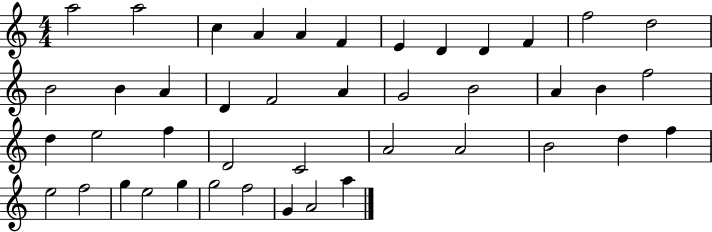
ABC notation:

X:1
T:
M:4/4
L:1/8
K:C
a4 a4 | c2 A2 A2 F2 | E2 D2 D2 F2 | f4 d4 |
B4 B2 A2 | D2 F4 A2 | G4 B4 | A2 B2 f4 |
d2 e4 f2 | D4 C4 | A4 A4 | B4 d2 f2 |
e4 f4 | g2 e4 g2 | g4 f4 | G2 A4 a2 |]